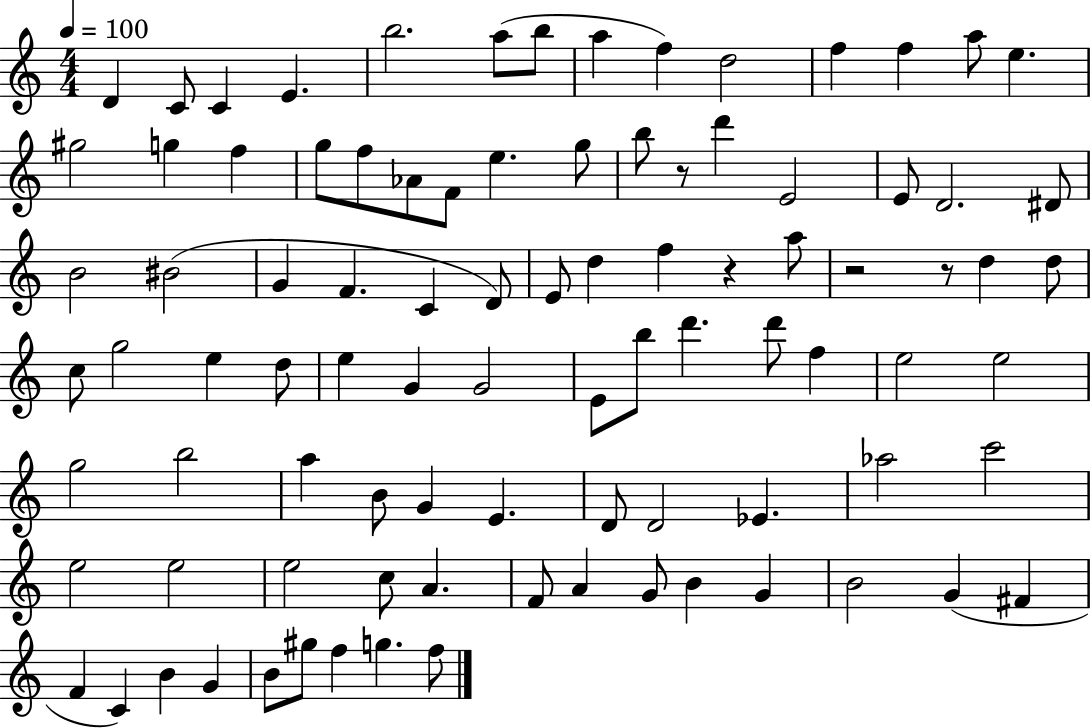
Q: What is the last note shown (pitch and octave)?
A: F5